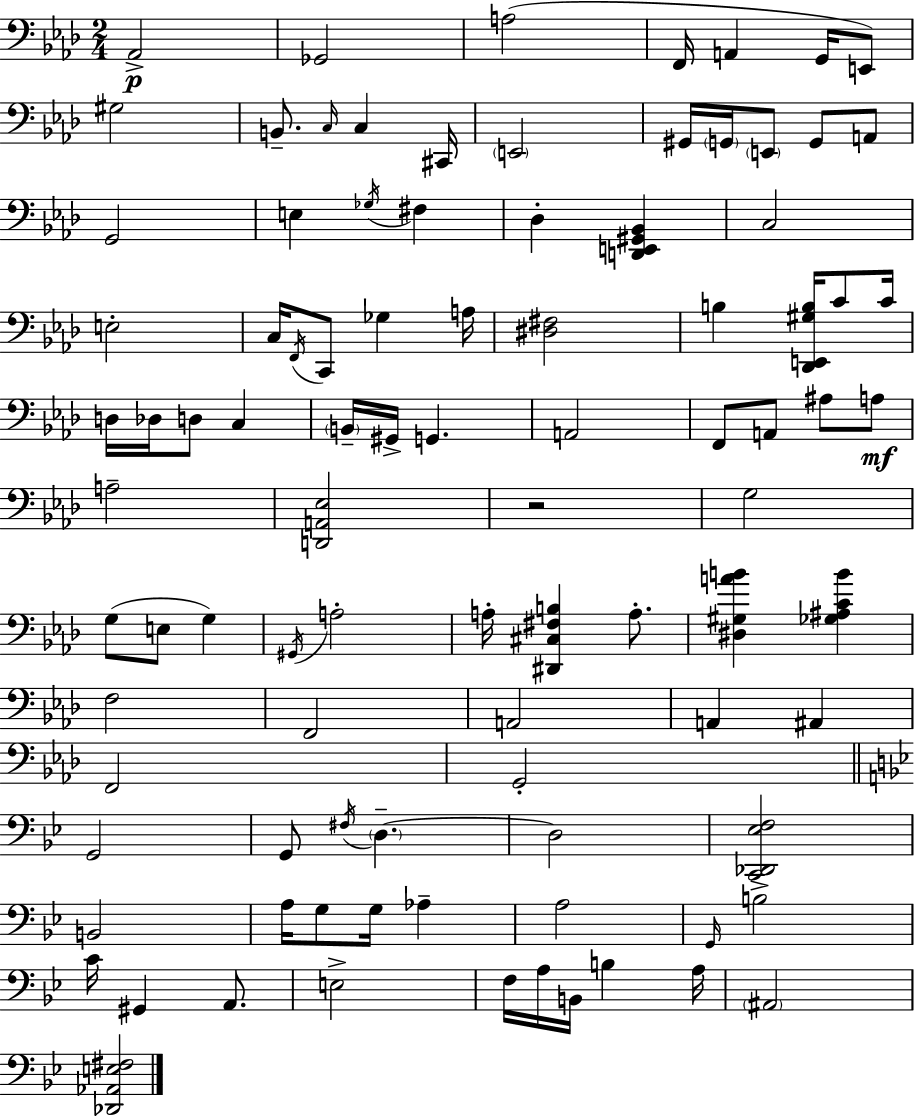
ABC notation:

X:1
T:
M:2/4
L:1/8
K:Ab clef=bass
!p!!accent!A,,4 | _G,,4 | (=A,4 | F,,/2 =A,,2 G,,/2 =E,,) |
^G,4 | !tenuto!=B,,3/2 {C,/2} C,2 ^C,,/2 | =E,,4 | ^G,,/2 =G,,/2 =E,, =G,, =A,, |
G,,4 | =E,2 {/_G,/2} ^F,2 | .D,2 [=D,,=E,,^G,,B,,]2 | C,4 |
.=E,4 | C,/2 {/F,,/2} C,, _G,2 =A,/2 | [^D,^F,]4 | =B,2 [D,,=E,,^G,=B,]/2 C C/2 |
=D,/2 _D,/2 =D, C,2 | !tenuto!=B,,/2 !accent!^G,,/2 =G,,3 | =A,,4 | F,, =A,, ^A, !mf!=A, |
!tenuto!=A,4 | [=D,,=A,,E,]4 | z4 | G,4 |
(G, =E, G,2) | {/^G,,/2} .=A,4 | .=A,/2 [^D,,^C,^F,=B,]2 .=A,3/2 | [^D,^G,=A=B]2 [_G,^A,C=B]2 |
F,4 | F,,4 | =A,,4 | =A,,2 ^A,,2 |
F,,4 | .G,,4 ||
K:Bb clef=bass
G,,4 | G,, {/^F,/2} !tenuto!D,3- | D,4 | [C,,_D,,E,F,]4 |
=B,,4 | A,/2 G, G,/2 !tenuto!_A,2 | A,4 | {G,,/2} !accent!=B,4 |
C/2 ^G,,2 A,,3/2 | !accent!=E,4 | F,/2 A,/2 =B,,/2 =B,2 A,/2 | ^A,,4 |
[_D,,_A,,=E,^F,]4 |]